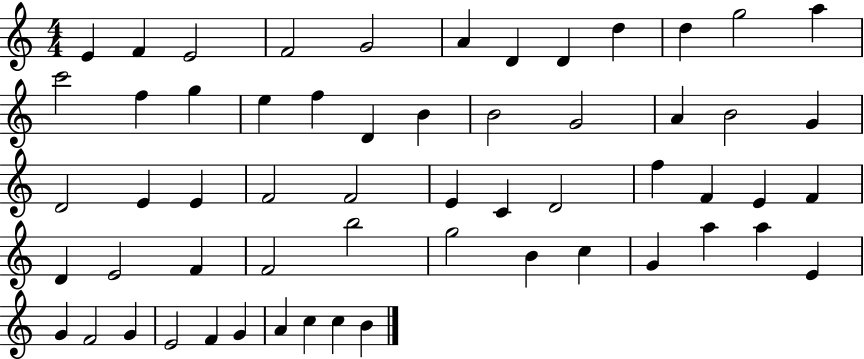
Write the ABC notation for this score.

X:1
T:
M:4/4
L:1/8
K:C
E2 F2 E4 | F4 G4 | A2 D2 D2 d2 | d2 g4 a2 |
c'4 f2 g2 | e2 f2 D2 B2 | B4 G4 | A2 B4 G2 |
D4 E2 E2 | F4 F4 | E2 C2 D4 | f2 F2 E2 F2 |
D2 E4 F2 | F4 b4 | g4 B2 c2 | G2 a2 a2 E2 |
G2 F4 G2 | E4 F2 G2 | A2 c2 c2 B2 |]